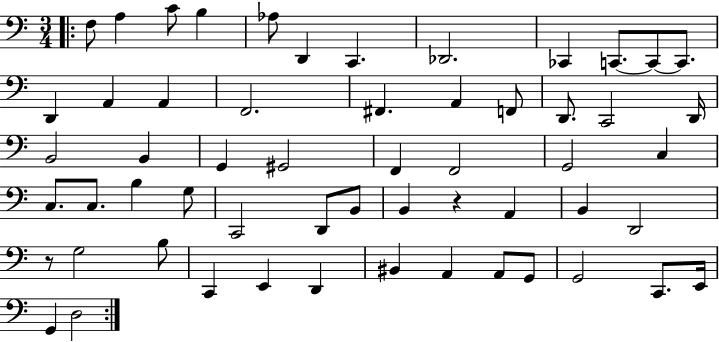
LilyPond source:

{
  \clef bass
  \numericTimeSignature
  \time 3/4
  \key c \major
  \repeat volta 2 { \bar ".|:" f8 a4 c'8 b4 | aes8 d,4 c,4. | des,2. | ces,4 c,8.~ c,8~ c,8. | \break d,4 a,4 a,4 | f,2. | fis,4. a,4 f,8 | d,8. c,2 d,16 | \break b,2 b,4 | g,4 gis,2 | f,4 f,2 | g,2 c4 | \break c8. c8. b4 g8 | c,2 d,8 b,8 | b,4 r4 a,4 | b,4 d,2 | \break r8 g2 b8 | c,4 e,4 d,4 | bis,4 a,4 a,8 g,8 | g,2 c,8. e,16 | \break g,4 d2 | }
}